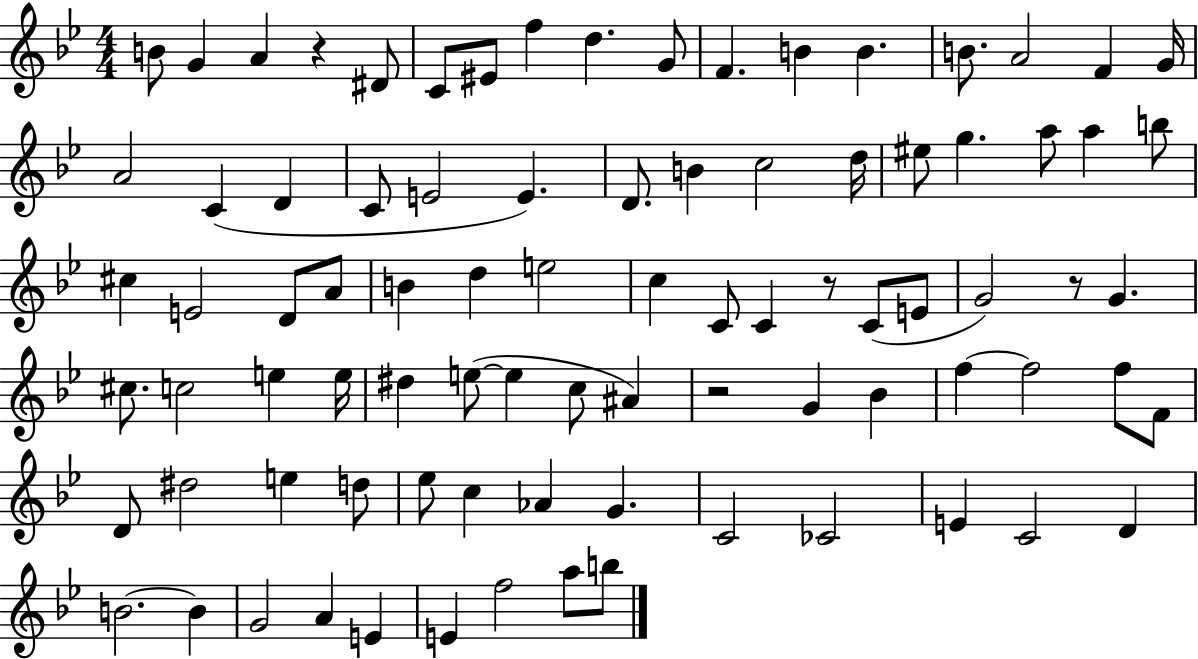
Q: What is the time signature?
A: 4/4